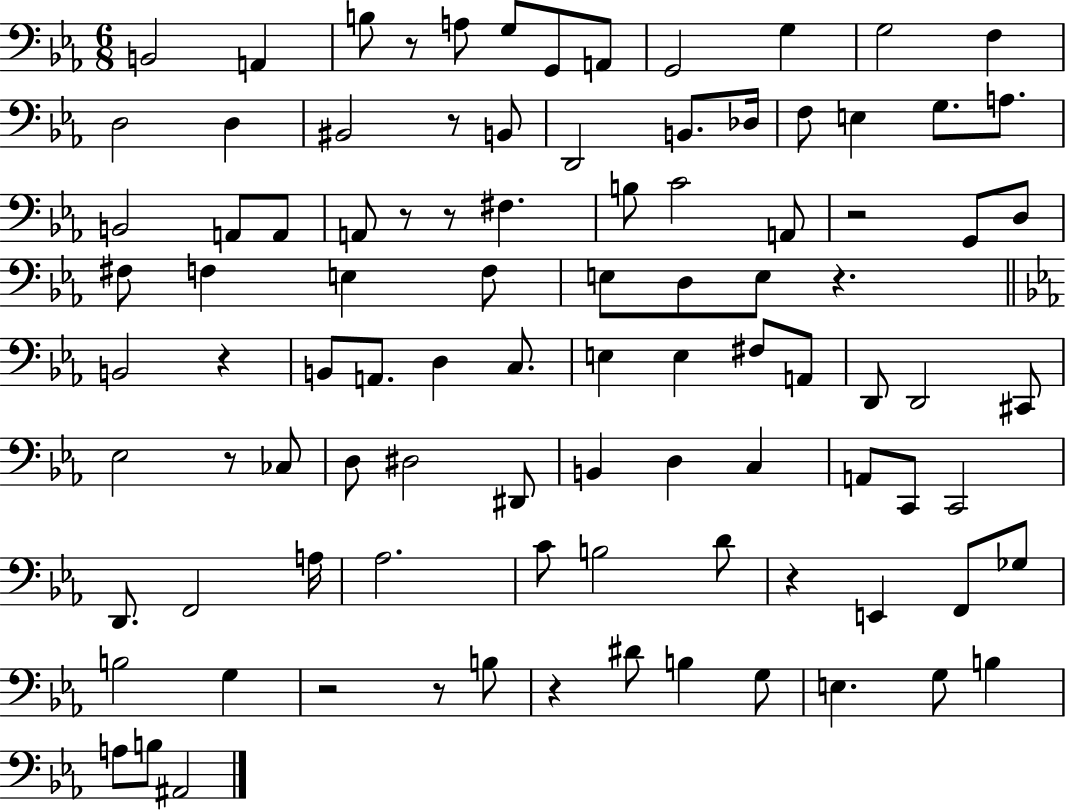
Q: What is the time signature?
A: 6/8